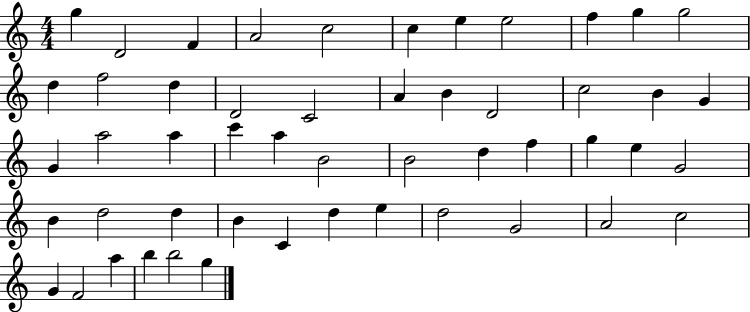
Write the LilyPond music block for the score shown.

{
  \clef treble
  \numericTimeSignature
  \time 4/4
  \key c \major
  g''4 d'2 f'4 | a'2 c''2 | c''4 e''4 e''2 | f''4 g''4 g''2 | \break d''4 f''2 d''4 | d'2 c'2 | a'4 b'4 d'2 | c''2 b'4 g'4 | \break g'4 a''2 a''4 | c'''4 a''4 b'2 | b'2 d''4 f''4 | g''4 e''4 g'2 | \break b'4 d''2 d''4 | b'4 c'4 d''4 e''4 | d''2 g'2 | a'2 c''2 | \break g'4 f'2 a''4 | b''4 b''2 g''4 | \bar "|."
}